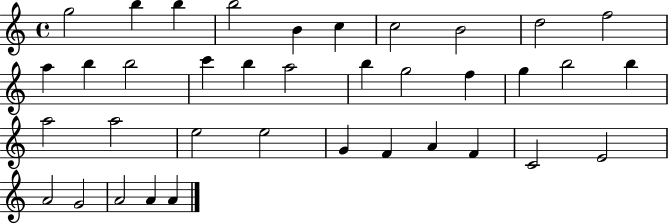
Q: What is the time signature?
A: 4/4